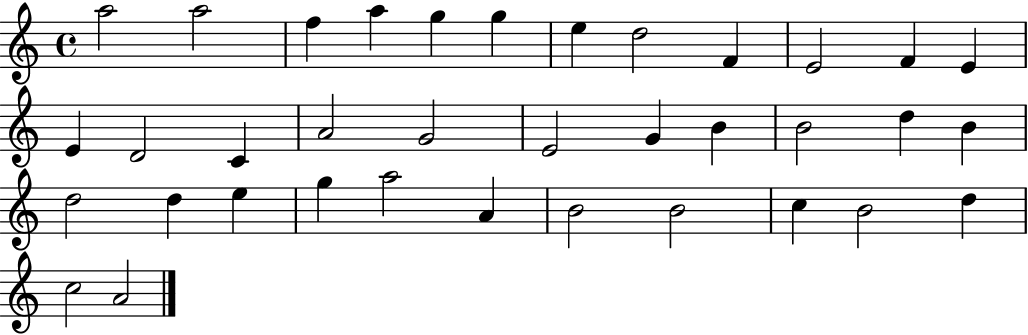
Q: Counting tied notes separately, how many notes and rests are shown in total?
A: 36